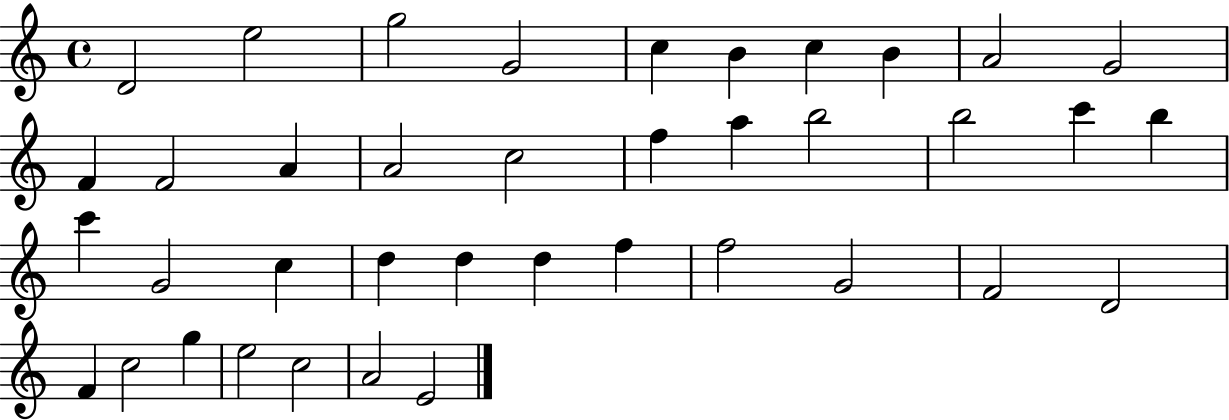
X:1
T:
M:C
L:1/8
K:C
D4 e4 | g4 G4 | c2 B2 c2 B2 | A4 G4 |
F2 F4 A2 | A4 c4 | f2 a2 b4 | b4 c'2 b2 |
c'2 G4 c2 | d2 d2 d2 f2 | f4 G4 | F4 D4 |
F2 c4 g2 | e4 c4 | A4 E4 |]